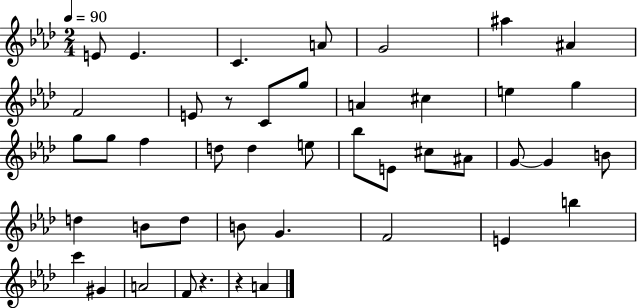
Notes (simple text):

E4/e E4/q. C4/q. A4/e G4/h A#5/q A#4/q F4/h E4/e R/e C4/e G5/e A4/q C#5/q E5/q G5/q G5/e G5/e F5/q D5/e D5/q E5/e Bb5/e E4/e C#5/e A#4/e G4/e G4/q B4/e D5/q B4/e D5/e B4/e G4/q. F4/h E4/q B5/q C6/q G#4/q A4/h F4/e R/q. R/q A4/q